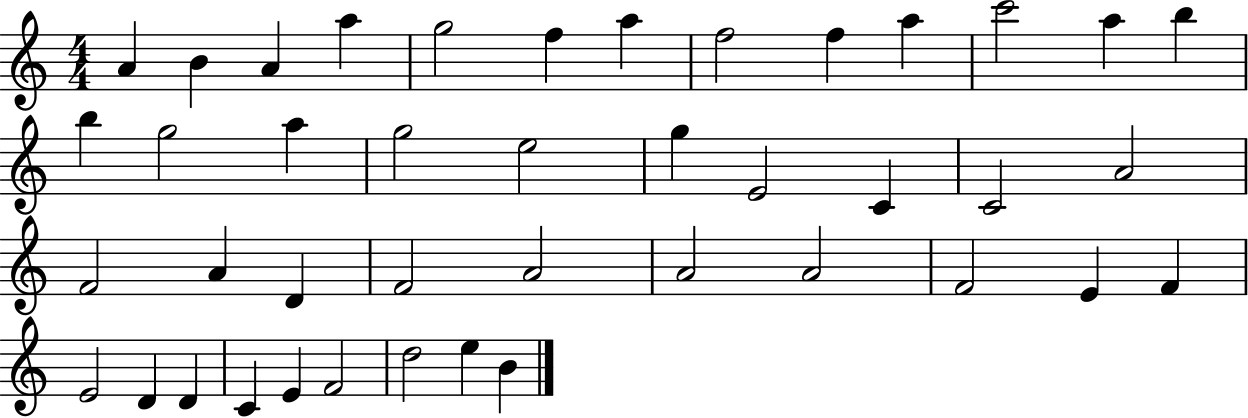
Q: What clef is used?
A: treble